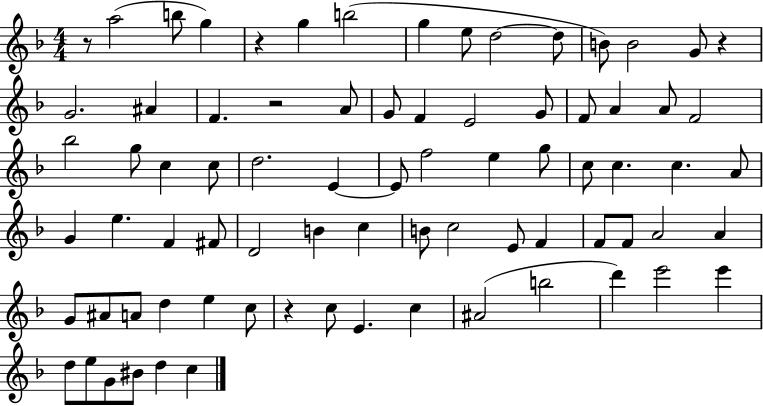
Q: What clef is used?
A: treble